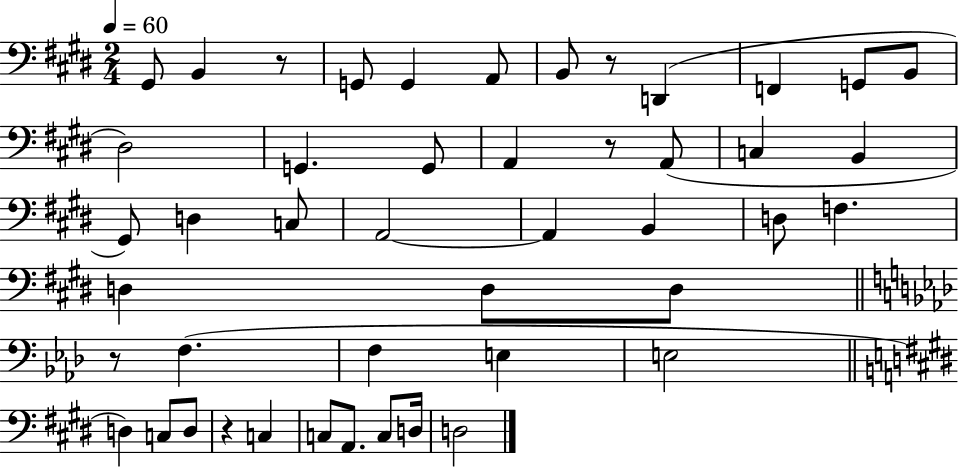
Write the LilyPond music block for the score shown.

{
  \clef bass
  \numericTimeSignature
  \time 2/4
  \key e \major
  \tempo 4 = 60
  gis,8 b,4 r8 | g,8 g,4 a,8 | b,8 r8 d,4( | f,4 g,8 b,8 | \break dis2) | g,4. g,8 | a,4 r8 a,8( | c4 b,4 | \break gis,8) d4 c8 | a,2~ | a,4 b,4 | d8 f4. | \break d4 d8 d8 | \bar "||" \break \key aes \major r8 f4.( | f4 e4 | e2 | \bar "||" \break \key e \major d4) c8 d8 | r4 c4 | c8 a,8. c8 d16 | d2 | \break \bar "|."
}